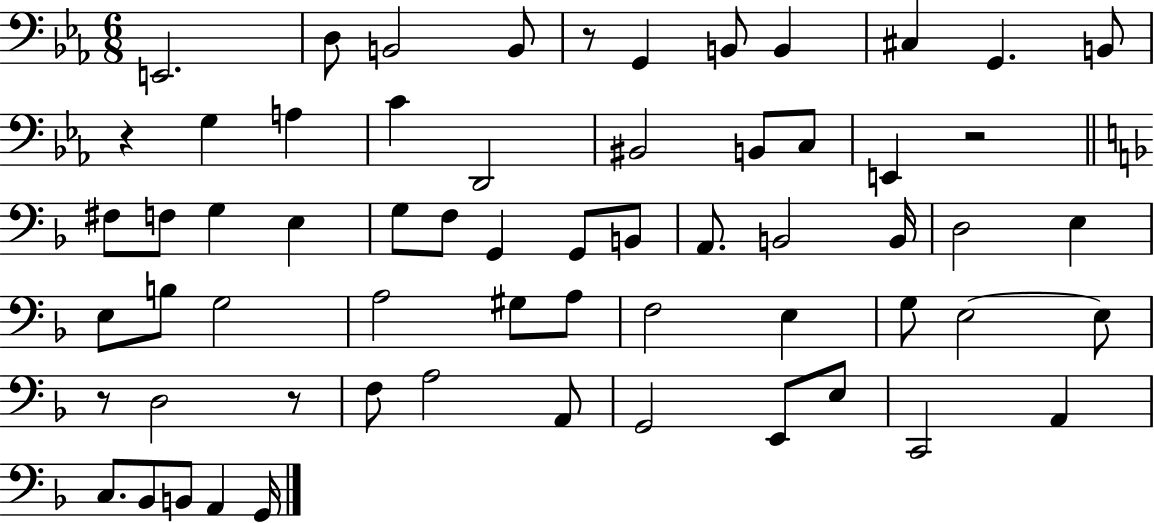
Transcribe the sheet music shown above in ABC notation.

X:1
T:
M:6/8
L:1/8
K:Eb clef=bass
=E,,6 | D, =B,,4 =B,, | z G,,2 =B,, =B,,2 | ^C,2 G,,3 =B,, |
z2 G,2 =A,2 | C2 D,,4 | ^B,,4 =B,, C, | =E,,2 z4 ||
K:F clef=bass
^F, =F, G,2 E,2 | G, F, G,,2 G,, =B,, | A,,3/2 =B,,4 =B,,/2 | D,4 E,2 |
E, =B, G,4 | A,4 ^G, A, | F,4 E,2 | G, E,4- E, |
z D,4 z | F, A,4 A,, | G,,4 E,, E, | C,,4 A,,2 |
C,3/2 B,, =B,, A,,2 G,,/2 |]